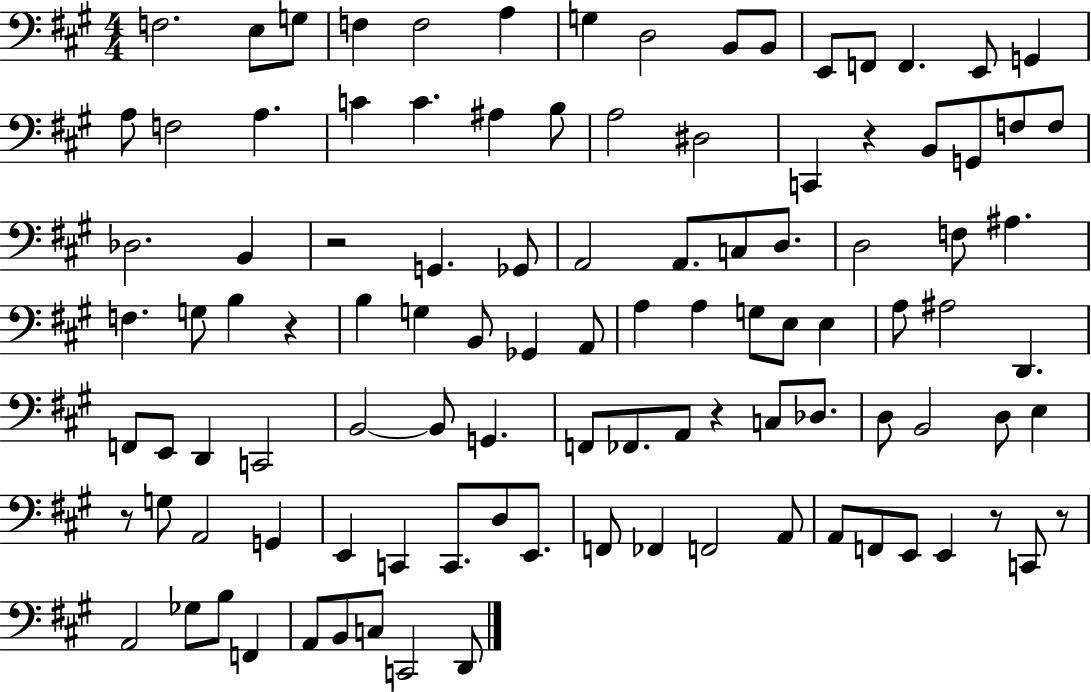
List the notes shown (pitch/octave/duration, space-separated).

F3/h. E3/e G3/e F3/q F3/h A3/q G3/q D3/h B2/e B2/e E2/e F2/e F2/q. E2/e G2/q A3/e F3/h A3/q. C4/q C4/q. A#3/q B3/e A3/h D#3/h C2/q R/q B2/e G2/e F3/e F3/e Db3/h. B2/q R/h G2/q. Gb2/e A2/h A2/e. C3/e D3/e. D3/h F3/e A#3/q. F3/q. G3/e B3/q R/q B3/q G3/q B2/e Gb2/q A2/e A3/q A3/q G3/e E3/e E3/q A3/e A#3/h D2/q. F2/e E2/e D2/q C2/h B2/h B2/e G2/q. F2/e Fb2/e. A2/e R/q C3/e Db3/e. D3/e B2/h D3/e E3/q R/e G3/e A2/h G2/q E2/q C2/q C2/e. D3/e E2/e. F2/e Fb2/q F2/h A2/e A2/e F2/e E2/e E2/q R/e C2/e R/e A2/h Gb3/e B3/e F2/q A2/e B2/e C3/e C2/h D2/e